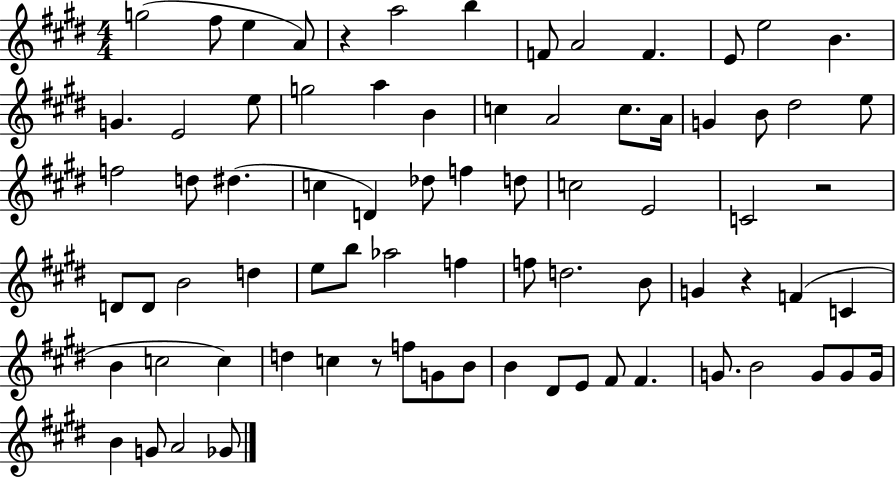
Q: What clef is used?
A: treble